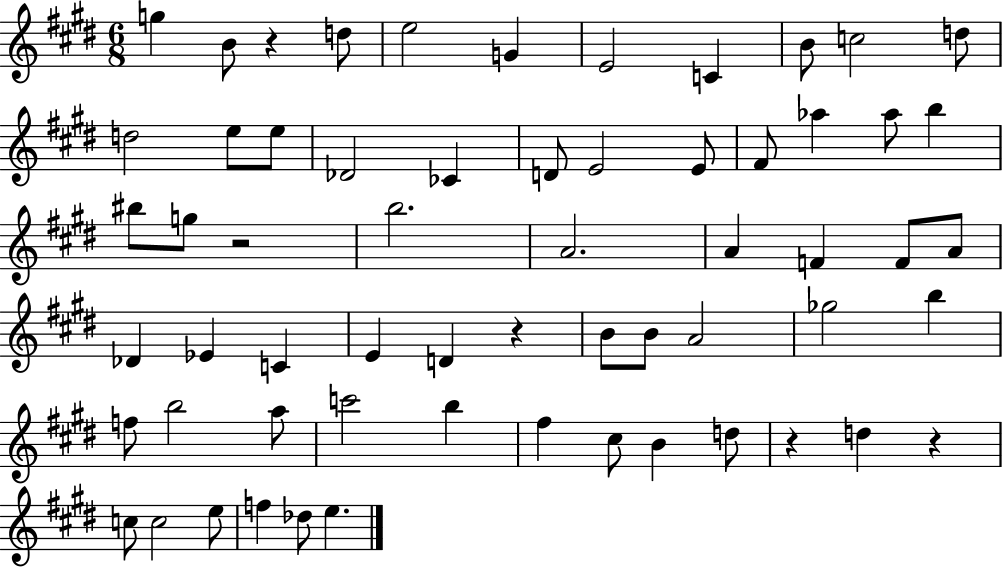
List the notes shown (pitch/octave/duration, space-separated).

G5/q B4/e R/q D5/e E5/h G4/q E4/h C4/q B4/e C5/h D5/e D5/h E5/e E5/e Db4/h Cb4/q D4/e E4/h E4/e F#4/e Ab5/q Ab5/e B5/q B#5/e G5/e R/h B5/h. A4/h. A4/q F4/q F4/e A4/e Db4/q Eb4/q C4/q E4/q D4/q R/q B4/e B4/e A4/h Gb5/h B5/q F5/e B5/h A5/e C6/h B5/q F#5/q C#5/e B4/q D5/e R/q D5/q R/q C5/e C5/h E5/e F5/q Db5/e E5/q.